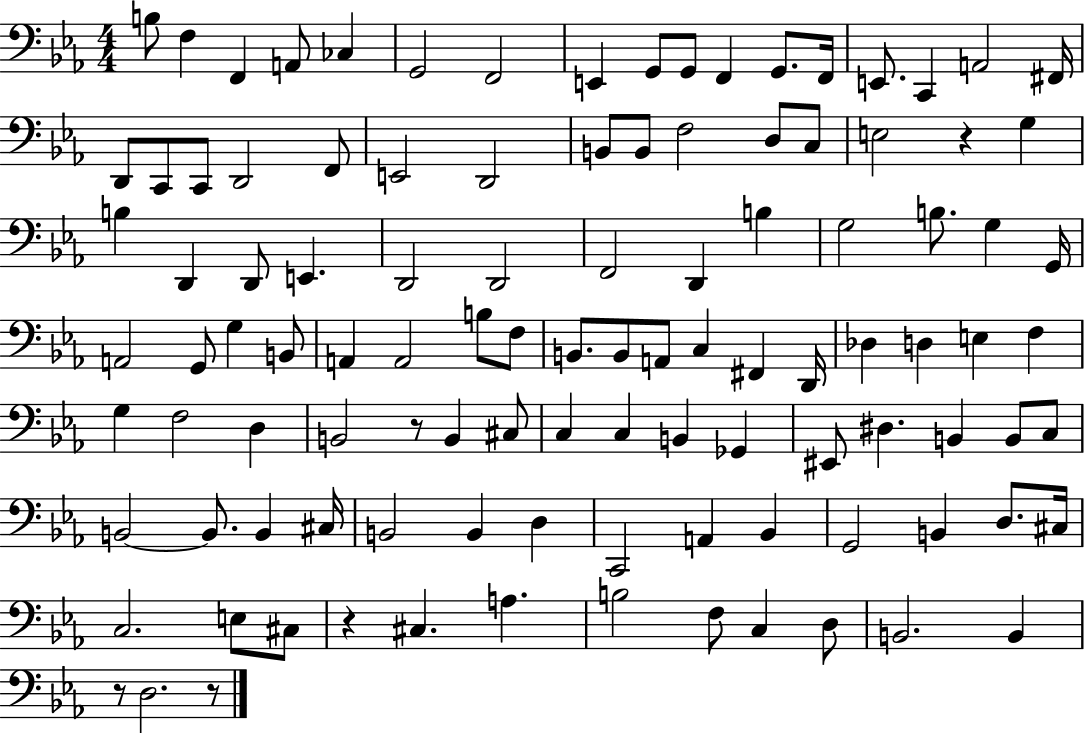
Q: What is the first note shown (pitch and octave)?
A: B3